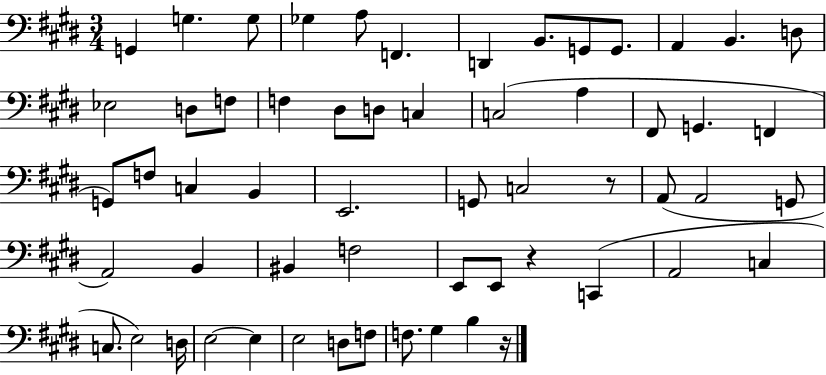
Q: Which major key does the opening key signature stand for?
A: E major